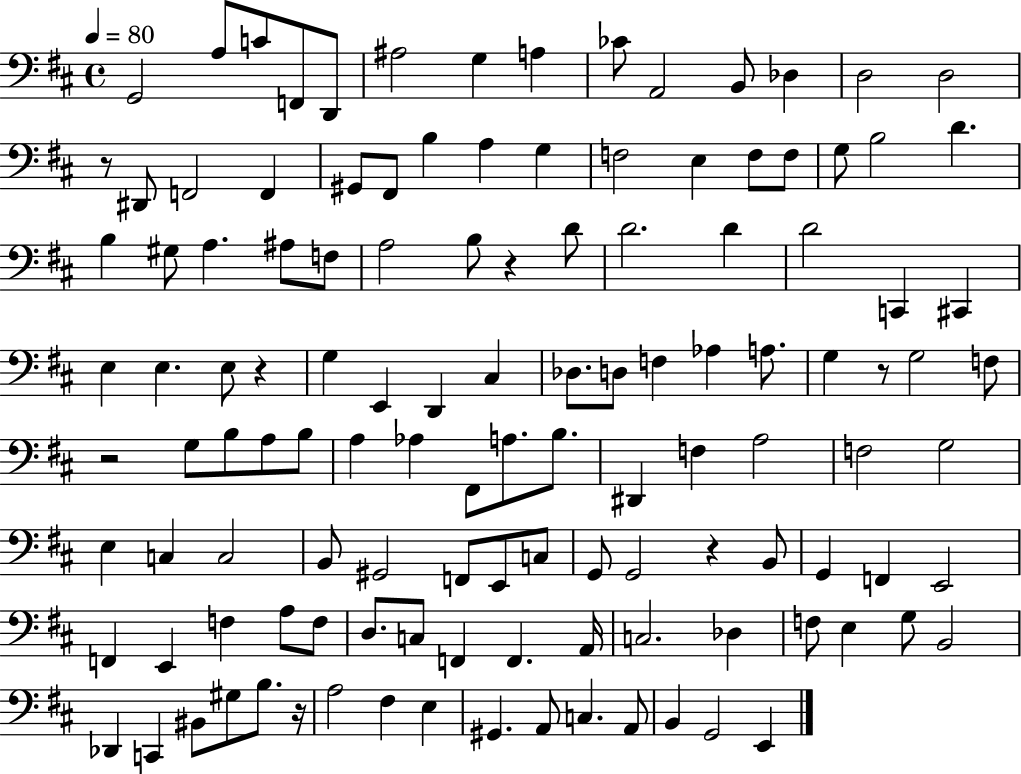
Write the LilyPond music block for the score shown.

{
  \clef bass
  \time 4/4
  \defaultTimeSignature
  \key d \major
  \tempo 4 = 80
  g,2 a8 c'8 f,8 d,8 | ais2 g4 a4 | ces'8 a,2 b,8 des4 | d2 d2 | \break r8 dis,8 f,2 f,4 | gis,8 fis,8 b4 a4 g4 | f2 e4 f8 f8 | g8 b2 d'4. | \break b4 gis8 a4. ais8 f8 | a2 b8 r4 d'8 | d'2. d'4 | d'2 c,4 cis,4 | \break e4 e4. e8 r4 | g4 e,4 d,4 cis4 | des8. d8 f4 aes4 a8. | g4 r8 g2 f8 | \break r2 g8 b8 a8 b8 | a4 aes4 fis,8 a8. b8. | dis,4 f4 a2 | f2 g2 | \break e4 c4 c2 | b,8 gis,2 f,8 e,8 c8 | g,8 g,2 r4 b,8 | g,4 f,4 e,2 | \break f,4 e,4 f4 a8 f8 | d8. c8 f,4 f,4. a,16 | c2. des4 | f8 e4 g8 b,2 | \break des,4 c,4 bis,8 gis8 b8. r16 | a2 fis4 e4 | gis,4. a,8 c4. a,8 | b,4 g,2 e,4 | \break \bar "|."
}